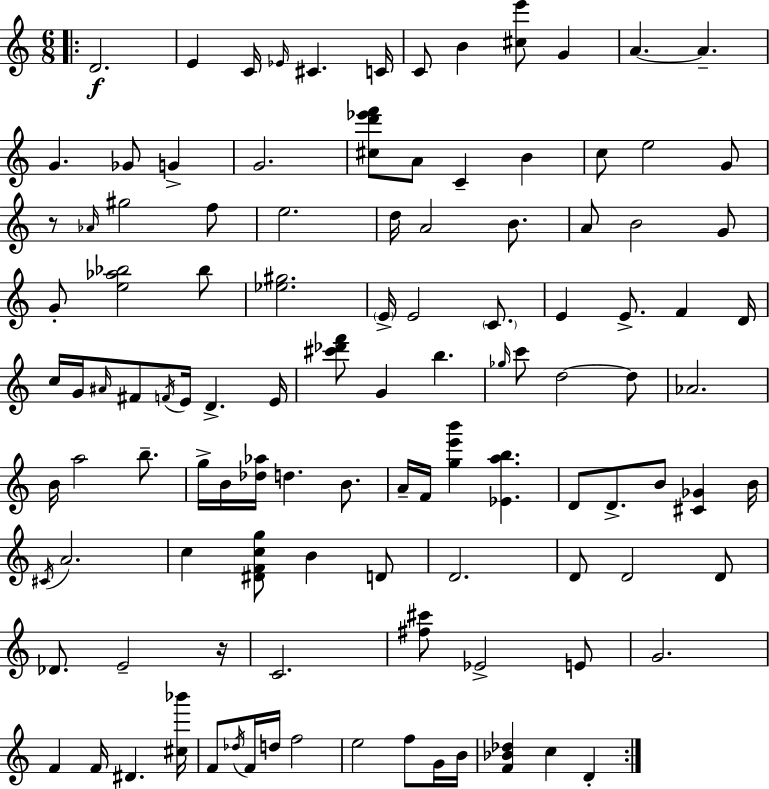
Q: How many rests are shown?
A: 2